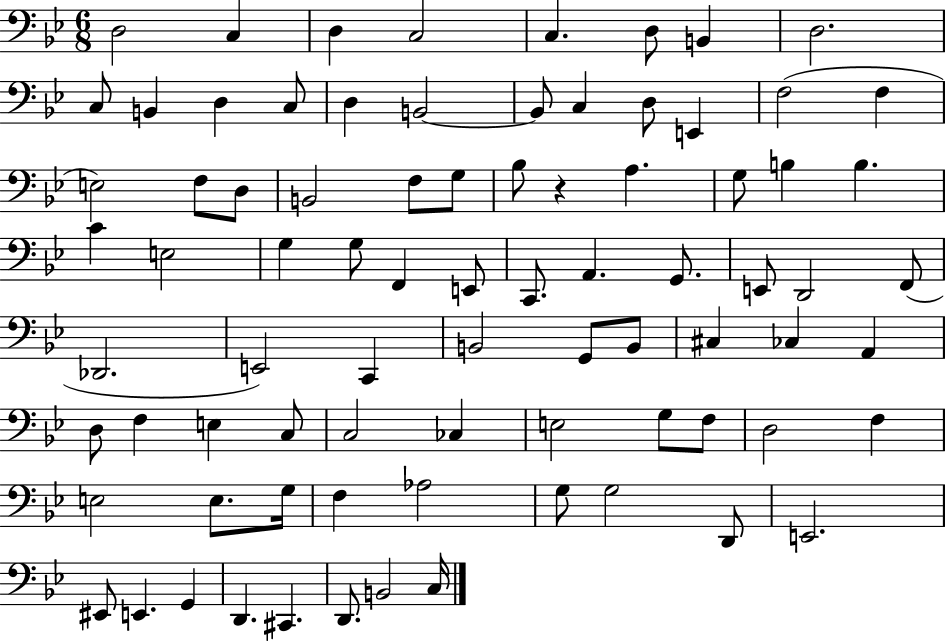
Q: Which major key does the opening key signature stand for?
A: Bb major